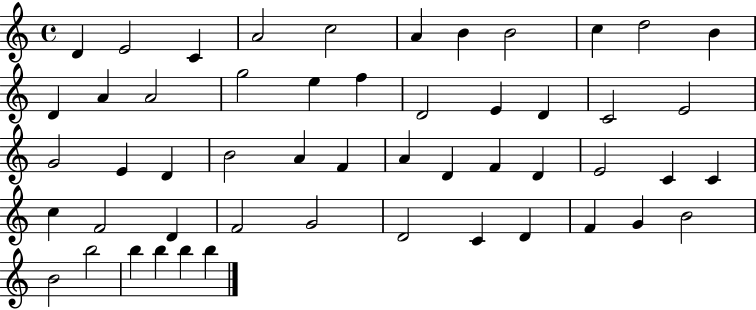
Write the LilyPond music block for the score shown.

{
  \clef treble
  \time 4/4
  \defaultTimeSignature
  \key c \major
  d'4 e'2 c'4 | a'2 c''2 | a'4 b'4 b'2 | c''4 d''2 b'4 | \break d'4 a'4 a'2 | g''2 e''4 f''4 | d'2 e'4 d'4 | c'2 e'2 | \break g'2 e'4 d'4 | b'2 a'4 f'4 | a'4 d'4 f'4 d'4 | e'2 c'4 c'4 | \break c''4 f'2 d'4 | f'2 g'2 | d'2 c'4 d'4 | f'4 g'4 b'2 | \break b'2 b''2 | b''4 b''4 b''4 b''4 | \bar "|."
}